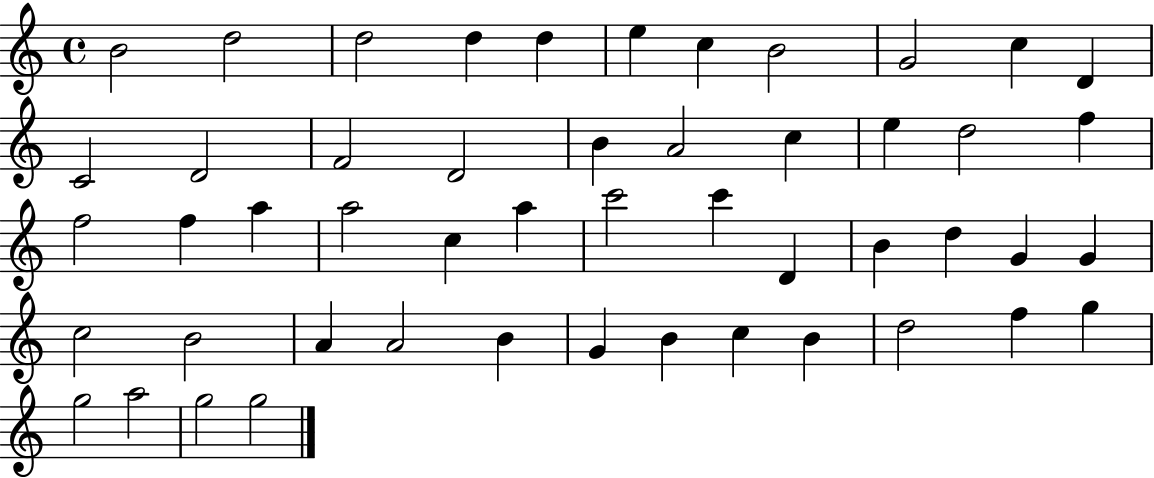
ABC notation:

X:1
T:
M:C
L:1/8
K:C
B4 d4 | d4 d2 d2 | e2 c2 B4 | G4 c2 D2 |
C4 D4 | F4 D4 | B2 A4 c2 | e2 d4 f2 |
f4 f2 a2 | a4 c2 a2 | c'4 c'2 D2 | B2 d2 G2 G2 |
c4 B4 | A2 A4 B2 | G2 B2 c2 B2 | d4 f2 g2 |
g4 a4 | g4 g4 |]